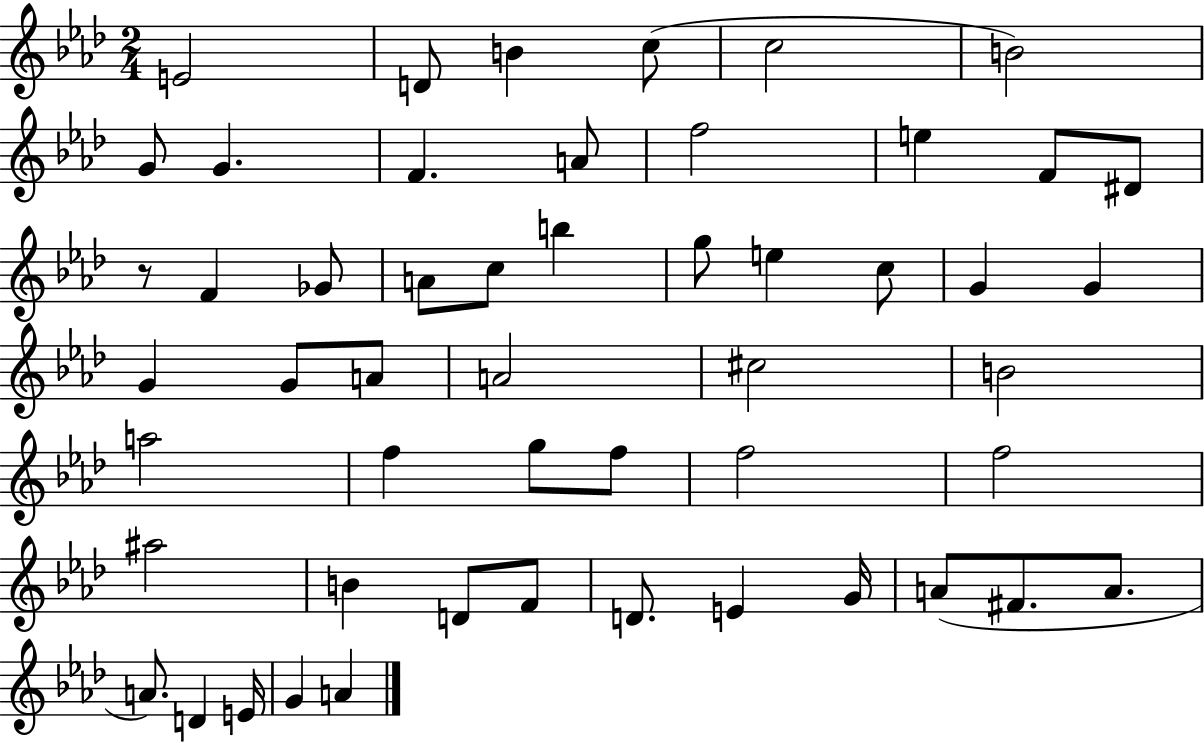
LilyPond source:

{
  \clef treble
  \numericTimeSignature
  \time 2/4
  \key aes \major
  e'2 | d'8 b'4 c''8( | c''2 | b'2) | \break g'8 g'4. | f'4. a'8 | f''2 | e''4 f'8 dis'8 | \break r8 f'4 ges'8 | a'8 c''8 b''4 | g''8 e''4 c''8 | g'4 g'4 | \break g'4 g'8 a'8 | a'2 | cis''2 | b'2 | \break a''2 | f''4 g''8 f''8 | f''2 | f''2 | \break ais''2 | b'4 d'8 f'8 | d'8. e'4 g'16 | a'8( fis'8. a'8. | \break a'8.) d'4 e'16 | g'4 a'4 | \bar "|."
}